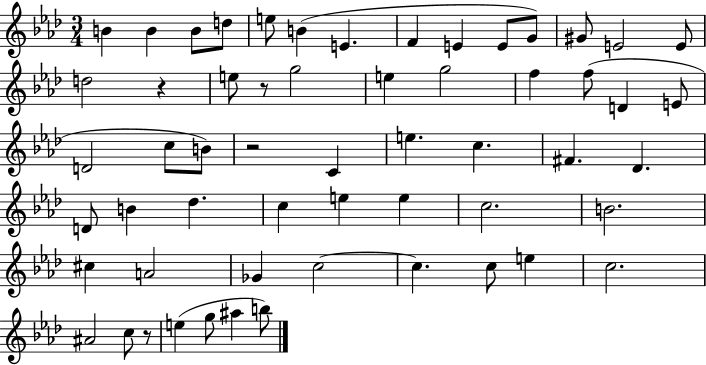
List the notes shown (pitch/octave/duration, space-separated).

B4/q B4/q B4/e D5/e E5/e B4/q E4/q. F4/q E4/q E4/e G4/e G#4/e E4/h E4/e D5/h R/q E5/e R/e G5/h E5/q G5/h F5/q F5/e D4/q E4/e D4/h C5/e B4/e R/h C4/q E5/q. C5/q. F#4/q. Db4/q. D4/e B4/q Db5/q. C5/q E5/q E5/q C5/h. B4/h. C#5/q A4/h Gb4/q C5/h C5/q. C5/e E5/q C5/h. A#4/h C5/e R/e E5/q G5/e A#5/q B5/e